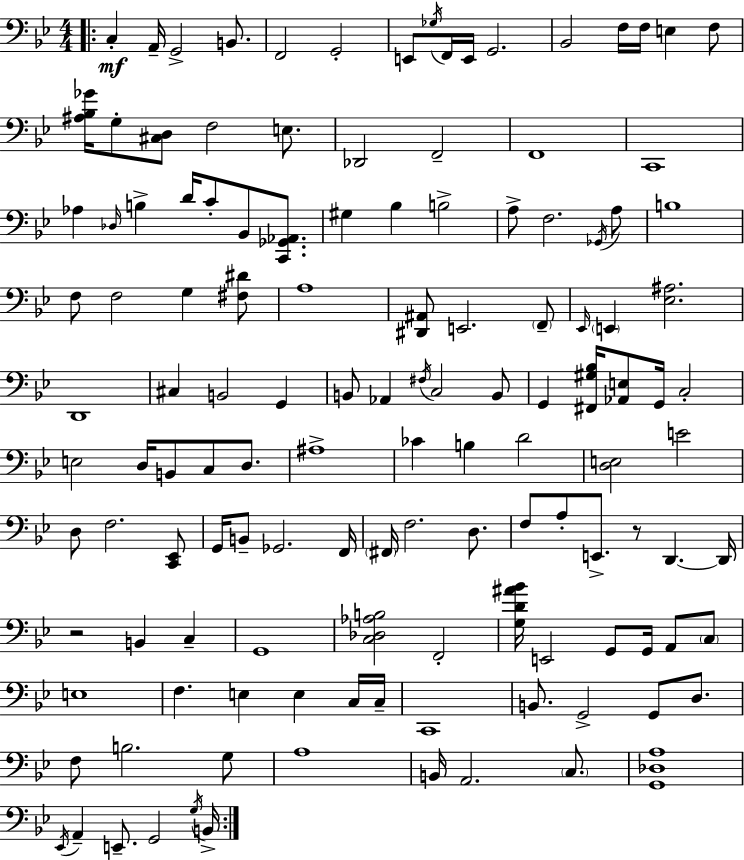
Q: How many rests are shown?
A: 2